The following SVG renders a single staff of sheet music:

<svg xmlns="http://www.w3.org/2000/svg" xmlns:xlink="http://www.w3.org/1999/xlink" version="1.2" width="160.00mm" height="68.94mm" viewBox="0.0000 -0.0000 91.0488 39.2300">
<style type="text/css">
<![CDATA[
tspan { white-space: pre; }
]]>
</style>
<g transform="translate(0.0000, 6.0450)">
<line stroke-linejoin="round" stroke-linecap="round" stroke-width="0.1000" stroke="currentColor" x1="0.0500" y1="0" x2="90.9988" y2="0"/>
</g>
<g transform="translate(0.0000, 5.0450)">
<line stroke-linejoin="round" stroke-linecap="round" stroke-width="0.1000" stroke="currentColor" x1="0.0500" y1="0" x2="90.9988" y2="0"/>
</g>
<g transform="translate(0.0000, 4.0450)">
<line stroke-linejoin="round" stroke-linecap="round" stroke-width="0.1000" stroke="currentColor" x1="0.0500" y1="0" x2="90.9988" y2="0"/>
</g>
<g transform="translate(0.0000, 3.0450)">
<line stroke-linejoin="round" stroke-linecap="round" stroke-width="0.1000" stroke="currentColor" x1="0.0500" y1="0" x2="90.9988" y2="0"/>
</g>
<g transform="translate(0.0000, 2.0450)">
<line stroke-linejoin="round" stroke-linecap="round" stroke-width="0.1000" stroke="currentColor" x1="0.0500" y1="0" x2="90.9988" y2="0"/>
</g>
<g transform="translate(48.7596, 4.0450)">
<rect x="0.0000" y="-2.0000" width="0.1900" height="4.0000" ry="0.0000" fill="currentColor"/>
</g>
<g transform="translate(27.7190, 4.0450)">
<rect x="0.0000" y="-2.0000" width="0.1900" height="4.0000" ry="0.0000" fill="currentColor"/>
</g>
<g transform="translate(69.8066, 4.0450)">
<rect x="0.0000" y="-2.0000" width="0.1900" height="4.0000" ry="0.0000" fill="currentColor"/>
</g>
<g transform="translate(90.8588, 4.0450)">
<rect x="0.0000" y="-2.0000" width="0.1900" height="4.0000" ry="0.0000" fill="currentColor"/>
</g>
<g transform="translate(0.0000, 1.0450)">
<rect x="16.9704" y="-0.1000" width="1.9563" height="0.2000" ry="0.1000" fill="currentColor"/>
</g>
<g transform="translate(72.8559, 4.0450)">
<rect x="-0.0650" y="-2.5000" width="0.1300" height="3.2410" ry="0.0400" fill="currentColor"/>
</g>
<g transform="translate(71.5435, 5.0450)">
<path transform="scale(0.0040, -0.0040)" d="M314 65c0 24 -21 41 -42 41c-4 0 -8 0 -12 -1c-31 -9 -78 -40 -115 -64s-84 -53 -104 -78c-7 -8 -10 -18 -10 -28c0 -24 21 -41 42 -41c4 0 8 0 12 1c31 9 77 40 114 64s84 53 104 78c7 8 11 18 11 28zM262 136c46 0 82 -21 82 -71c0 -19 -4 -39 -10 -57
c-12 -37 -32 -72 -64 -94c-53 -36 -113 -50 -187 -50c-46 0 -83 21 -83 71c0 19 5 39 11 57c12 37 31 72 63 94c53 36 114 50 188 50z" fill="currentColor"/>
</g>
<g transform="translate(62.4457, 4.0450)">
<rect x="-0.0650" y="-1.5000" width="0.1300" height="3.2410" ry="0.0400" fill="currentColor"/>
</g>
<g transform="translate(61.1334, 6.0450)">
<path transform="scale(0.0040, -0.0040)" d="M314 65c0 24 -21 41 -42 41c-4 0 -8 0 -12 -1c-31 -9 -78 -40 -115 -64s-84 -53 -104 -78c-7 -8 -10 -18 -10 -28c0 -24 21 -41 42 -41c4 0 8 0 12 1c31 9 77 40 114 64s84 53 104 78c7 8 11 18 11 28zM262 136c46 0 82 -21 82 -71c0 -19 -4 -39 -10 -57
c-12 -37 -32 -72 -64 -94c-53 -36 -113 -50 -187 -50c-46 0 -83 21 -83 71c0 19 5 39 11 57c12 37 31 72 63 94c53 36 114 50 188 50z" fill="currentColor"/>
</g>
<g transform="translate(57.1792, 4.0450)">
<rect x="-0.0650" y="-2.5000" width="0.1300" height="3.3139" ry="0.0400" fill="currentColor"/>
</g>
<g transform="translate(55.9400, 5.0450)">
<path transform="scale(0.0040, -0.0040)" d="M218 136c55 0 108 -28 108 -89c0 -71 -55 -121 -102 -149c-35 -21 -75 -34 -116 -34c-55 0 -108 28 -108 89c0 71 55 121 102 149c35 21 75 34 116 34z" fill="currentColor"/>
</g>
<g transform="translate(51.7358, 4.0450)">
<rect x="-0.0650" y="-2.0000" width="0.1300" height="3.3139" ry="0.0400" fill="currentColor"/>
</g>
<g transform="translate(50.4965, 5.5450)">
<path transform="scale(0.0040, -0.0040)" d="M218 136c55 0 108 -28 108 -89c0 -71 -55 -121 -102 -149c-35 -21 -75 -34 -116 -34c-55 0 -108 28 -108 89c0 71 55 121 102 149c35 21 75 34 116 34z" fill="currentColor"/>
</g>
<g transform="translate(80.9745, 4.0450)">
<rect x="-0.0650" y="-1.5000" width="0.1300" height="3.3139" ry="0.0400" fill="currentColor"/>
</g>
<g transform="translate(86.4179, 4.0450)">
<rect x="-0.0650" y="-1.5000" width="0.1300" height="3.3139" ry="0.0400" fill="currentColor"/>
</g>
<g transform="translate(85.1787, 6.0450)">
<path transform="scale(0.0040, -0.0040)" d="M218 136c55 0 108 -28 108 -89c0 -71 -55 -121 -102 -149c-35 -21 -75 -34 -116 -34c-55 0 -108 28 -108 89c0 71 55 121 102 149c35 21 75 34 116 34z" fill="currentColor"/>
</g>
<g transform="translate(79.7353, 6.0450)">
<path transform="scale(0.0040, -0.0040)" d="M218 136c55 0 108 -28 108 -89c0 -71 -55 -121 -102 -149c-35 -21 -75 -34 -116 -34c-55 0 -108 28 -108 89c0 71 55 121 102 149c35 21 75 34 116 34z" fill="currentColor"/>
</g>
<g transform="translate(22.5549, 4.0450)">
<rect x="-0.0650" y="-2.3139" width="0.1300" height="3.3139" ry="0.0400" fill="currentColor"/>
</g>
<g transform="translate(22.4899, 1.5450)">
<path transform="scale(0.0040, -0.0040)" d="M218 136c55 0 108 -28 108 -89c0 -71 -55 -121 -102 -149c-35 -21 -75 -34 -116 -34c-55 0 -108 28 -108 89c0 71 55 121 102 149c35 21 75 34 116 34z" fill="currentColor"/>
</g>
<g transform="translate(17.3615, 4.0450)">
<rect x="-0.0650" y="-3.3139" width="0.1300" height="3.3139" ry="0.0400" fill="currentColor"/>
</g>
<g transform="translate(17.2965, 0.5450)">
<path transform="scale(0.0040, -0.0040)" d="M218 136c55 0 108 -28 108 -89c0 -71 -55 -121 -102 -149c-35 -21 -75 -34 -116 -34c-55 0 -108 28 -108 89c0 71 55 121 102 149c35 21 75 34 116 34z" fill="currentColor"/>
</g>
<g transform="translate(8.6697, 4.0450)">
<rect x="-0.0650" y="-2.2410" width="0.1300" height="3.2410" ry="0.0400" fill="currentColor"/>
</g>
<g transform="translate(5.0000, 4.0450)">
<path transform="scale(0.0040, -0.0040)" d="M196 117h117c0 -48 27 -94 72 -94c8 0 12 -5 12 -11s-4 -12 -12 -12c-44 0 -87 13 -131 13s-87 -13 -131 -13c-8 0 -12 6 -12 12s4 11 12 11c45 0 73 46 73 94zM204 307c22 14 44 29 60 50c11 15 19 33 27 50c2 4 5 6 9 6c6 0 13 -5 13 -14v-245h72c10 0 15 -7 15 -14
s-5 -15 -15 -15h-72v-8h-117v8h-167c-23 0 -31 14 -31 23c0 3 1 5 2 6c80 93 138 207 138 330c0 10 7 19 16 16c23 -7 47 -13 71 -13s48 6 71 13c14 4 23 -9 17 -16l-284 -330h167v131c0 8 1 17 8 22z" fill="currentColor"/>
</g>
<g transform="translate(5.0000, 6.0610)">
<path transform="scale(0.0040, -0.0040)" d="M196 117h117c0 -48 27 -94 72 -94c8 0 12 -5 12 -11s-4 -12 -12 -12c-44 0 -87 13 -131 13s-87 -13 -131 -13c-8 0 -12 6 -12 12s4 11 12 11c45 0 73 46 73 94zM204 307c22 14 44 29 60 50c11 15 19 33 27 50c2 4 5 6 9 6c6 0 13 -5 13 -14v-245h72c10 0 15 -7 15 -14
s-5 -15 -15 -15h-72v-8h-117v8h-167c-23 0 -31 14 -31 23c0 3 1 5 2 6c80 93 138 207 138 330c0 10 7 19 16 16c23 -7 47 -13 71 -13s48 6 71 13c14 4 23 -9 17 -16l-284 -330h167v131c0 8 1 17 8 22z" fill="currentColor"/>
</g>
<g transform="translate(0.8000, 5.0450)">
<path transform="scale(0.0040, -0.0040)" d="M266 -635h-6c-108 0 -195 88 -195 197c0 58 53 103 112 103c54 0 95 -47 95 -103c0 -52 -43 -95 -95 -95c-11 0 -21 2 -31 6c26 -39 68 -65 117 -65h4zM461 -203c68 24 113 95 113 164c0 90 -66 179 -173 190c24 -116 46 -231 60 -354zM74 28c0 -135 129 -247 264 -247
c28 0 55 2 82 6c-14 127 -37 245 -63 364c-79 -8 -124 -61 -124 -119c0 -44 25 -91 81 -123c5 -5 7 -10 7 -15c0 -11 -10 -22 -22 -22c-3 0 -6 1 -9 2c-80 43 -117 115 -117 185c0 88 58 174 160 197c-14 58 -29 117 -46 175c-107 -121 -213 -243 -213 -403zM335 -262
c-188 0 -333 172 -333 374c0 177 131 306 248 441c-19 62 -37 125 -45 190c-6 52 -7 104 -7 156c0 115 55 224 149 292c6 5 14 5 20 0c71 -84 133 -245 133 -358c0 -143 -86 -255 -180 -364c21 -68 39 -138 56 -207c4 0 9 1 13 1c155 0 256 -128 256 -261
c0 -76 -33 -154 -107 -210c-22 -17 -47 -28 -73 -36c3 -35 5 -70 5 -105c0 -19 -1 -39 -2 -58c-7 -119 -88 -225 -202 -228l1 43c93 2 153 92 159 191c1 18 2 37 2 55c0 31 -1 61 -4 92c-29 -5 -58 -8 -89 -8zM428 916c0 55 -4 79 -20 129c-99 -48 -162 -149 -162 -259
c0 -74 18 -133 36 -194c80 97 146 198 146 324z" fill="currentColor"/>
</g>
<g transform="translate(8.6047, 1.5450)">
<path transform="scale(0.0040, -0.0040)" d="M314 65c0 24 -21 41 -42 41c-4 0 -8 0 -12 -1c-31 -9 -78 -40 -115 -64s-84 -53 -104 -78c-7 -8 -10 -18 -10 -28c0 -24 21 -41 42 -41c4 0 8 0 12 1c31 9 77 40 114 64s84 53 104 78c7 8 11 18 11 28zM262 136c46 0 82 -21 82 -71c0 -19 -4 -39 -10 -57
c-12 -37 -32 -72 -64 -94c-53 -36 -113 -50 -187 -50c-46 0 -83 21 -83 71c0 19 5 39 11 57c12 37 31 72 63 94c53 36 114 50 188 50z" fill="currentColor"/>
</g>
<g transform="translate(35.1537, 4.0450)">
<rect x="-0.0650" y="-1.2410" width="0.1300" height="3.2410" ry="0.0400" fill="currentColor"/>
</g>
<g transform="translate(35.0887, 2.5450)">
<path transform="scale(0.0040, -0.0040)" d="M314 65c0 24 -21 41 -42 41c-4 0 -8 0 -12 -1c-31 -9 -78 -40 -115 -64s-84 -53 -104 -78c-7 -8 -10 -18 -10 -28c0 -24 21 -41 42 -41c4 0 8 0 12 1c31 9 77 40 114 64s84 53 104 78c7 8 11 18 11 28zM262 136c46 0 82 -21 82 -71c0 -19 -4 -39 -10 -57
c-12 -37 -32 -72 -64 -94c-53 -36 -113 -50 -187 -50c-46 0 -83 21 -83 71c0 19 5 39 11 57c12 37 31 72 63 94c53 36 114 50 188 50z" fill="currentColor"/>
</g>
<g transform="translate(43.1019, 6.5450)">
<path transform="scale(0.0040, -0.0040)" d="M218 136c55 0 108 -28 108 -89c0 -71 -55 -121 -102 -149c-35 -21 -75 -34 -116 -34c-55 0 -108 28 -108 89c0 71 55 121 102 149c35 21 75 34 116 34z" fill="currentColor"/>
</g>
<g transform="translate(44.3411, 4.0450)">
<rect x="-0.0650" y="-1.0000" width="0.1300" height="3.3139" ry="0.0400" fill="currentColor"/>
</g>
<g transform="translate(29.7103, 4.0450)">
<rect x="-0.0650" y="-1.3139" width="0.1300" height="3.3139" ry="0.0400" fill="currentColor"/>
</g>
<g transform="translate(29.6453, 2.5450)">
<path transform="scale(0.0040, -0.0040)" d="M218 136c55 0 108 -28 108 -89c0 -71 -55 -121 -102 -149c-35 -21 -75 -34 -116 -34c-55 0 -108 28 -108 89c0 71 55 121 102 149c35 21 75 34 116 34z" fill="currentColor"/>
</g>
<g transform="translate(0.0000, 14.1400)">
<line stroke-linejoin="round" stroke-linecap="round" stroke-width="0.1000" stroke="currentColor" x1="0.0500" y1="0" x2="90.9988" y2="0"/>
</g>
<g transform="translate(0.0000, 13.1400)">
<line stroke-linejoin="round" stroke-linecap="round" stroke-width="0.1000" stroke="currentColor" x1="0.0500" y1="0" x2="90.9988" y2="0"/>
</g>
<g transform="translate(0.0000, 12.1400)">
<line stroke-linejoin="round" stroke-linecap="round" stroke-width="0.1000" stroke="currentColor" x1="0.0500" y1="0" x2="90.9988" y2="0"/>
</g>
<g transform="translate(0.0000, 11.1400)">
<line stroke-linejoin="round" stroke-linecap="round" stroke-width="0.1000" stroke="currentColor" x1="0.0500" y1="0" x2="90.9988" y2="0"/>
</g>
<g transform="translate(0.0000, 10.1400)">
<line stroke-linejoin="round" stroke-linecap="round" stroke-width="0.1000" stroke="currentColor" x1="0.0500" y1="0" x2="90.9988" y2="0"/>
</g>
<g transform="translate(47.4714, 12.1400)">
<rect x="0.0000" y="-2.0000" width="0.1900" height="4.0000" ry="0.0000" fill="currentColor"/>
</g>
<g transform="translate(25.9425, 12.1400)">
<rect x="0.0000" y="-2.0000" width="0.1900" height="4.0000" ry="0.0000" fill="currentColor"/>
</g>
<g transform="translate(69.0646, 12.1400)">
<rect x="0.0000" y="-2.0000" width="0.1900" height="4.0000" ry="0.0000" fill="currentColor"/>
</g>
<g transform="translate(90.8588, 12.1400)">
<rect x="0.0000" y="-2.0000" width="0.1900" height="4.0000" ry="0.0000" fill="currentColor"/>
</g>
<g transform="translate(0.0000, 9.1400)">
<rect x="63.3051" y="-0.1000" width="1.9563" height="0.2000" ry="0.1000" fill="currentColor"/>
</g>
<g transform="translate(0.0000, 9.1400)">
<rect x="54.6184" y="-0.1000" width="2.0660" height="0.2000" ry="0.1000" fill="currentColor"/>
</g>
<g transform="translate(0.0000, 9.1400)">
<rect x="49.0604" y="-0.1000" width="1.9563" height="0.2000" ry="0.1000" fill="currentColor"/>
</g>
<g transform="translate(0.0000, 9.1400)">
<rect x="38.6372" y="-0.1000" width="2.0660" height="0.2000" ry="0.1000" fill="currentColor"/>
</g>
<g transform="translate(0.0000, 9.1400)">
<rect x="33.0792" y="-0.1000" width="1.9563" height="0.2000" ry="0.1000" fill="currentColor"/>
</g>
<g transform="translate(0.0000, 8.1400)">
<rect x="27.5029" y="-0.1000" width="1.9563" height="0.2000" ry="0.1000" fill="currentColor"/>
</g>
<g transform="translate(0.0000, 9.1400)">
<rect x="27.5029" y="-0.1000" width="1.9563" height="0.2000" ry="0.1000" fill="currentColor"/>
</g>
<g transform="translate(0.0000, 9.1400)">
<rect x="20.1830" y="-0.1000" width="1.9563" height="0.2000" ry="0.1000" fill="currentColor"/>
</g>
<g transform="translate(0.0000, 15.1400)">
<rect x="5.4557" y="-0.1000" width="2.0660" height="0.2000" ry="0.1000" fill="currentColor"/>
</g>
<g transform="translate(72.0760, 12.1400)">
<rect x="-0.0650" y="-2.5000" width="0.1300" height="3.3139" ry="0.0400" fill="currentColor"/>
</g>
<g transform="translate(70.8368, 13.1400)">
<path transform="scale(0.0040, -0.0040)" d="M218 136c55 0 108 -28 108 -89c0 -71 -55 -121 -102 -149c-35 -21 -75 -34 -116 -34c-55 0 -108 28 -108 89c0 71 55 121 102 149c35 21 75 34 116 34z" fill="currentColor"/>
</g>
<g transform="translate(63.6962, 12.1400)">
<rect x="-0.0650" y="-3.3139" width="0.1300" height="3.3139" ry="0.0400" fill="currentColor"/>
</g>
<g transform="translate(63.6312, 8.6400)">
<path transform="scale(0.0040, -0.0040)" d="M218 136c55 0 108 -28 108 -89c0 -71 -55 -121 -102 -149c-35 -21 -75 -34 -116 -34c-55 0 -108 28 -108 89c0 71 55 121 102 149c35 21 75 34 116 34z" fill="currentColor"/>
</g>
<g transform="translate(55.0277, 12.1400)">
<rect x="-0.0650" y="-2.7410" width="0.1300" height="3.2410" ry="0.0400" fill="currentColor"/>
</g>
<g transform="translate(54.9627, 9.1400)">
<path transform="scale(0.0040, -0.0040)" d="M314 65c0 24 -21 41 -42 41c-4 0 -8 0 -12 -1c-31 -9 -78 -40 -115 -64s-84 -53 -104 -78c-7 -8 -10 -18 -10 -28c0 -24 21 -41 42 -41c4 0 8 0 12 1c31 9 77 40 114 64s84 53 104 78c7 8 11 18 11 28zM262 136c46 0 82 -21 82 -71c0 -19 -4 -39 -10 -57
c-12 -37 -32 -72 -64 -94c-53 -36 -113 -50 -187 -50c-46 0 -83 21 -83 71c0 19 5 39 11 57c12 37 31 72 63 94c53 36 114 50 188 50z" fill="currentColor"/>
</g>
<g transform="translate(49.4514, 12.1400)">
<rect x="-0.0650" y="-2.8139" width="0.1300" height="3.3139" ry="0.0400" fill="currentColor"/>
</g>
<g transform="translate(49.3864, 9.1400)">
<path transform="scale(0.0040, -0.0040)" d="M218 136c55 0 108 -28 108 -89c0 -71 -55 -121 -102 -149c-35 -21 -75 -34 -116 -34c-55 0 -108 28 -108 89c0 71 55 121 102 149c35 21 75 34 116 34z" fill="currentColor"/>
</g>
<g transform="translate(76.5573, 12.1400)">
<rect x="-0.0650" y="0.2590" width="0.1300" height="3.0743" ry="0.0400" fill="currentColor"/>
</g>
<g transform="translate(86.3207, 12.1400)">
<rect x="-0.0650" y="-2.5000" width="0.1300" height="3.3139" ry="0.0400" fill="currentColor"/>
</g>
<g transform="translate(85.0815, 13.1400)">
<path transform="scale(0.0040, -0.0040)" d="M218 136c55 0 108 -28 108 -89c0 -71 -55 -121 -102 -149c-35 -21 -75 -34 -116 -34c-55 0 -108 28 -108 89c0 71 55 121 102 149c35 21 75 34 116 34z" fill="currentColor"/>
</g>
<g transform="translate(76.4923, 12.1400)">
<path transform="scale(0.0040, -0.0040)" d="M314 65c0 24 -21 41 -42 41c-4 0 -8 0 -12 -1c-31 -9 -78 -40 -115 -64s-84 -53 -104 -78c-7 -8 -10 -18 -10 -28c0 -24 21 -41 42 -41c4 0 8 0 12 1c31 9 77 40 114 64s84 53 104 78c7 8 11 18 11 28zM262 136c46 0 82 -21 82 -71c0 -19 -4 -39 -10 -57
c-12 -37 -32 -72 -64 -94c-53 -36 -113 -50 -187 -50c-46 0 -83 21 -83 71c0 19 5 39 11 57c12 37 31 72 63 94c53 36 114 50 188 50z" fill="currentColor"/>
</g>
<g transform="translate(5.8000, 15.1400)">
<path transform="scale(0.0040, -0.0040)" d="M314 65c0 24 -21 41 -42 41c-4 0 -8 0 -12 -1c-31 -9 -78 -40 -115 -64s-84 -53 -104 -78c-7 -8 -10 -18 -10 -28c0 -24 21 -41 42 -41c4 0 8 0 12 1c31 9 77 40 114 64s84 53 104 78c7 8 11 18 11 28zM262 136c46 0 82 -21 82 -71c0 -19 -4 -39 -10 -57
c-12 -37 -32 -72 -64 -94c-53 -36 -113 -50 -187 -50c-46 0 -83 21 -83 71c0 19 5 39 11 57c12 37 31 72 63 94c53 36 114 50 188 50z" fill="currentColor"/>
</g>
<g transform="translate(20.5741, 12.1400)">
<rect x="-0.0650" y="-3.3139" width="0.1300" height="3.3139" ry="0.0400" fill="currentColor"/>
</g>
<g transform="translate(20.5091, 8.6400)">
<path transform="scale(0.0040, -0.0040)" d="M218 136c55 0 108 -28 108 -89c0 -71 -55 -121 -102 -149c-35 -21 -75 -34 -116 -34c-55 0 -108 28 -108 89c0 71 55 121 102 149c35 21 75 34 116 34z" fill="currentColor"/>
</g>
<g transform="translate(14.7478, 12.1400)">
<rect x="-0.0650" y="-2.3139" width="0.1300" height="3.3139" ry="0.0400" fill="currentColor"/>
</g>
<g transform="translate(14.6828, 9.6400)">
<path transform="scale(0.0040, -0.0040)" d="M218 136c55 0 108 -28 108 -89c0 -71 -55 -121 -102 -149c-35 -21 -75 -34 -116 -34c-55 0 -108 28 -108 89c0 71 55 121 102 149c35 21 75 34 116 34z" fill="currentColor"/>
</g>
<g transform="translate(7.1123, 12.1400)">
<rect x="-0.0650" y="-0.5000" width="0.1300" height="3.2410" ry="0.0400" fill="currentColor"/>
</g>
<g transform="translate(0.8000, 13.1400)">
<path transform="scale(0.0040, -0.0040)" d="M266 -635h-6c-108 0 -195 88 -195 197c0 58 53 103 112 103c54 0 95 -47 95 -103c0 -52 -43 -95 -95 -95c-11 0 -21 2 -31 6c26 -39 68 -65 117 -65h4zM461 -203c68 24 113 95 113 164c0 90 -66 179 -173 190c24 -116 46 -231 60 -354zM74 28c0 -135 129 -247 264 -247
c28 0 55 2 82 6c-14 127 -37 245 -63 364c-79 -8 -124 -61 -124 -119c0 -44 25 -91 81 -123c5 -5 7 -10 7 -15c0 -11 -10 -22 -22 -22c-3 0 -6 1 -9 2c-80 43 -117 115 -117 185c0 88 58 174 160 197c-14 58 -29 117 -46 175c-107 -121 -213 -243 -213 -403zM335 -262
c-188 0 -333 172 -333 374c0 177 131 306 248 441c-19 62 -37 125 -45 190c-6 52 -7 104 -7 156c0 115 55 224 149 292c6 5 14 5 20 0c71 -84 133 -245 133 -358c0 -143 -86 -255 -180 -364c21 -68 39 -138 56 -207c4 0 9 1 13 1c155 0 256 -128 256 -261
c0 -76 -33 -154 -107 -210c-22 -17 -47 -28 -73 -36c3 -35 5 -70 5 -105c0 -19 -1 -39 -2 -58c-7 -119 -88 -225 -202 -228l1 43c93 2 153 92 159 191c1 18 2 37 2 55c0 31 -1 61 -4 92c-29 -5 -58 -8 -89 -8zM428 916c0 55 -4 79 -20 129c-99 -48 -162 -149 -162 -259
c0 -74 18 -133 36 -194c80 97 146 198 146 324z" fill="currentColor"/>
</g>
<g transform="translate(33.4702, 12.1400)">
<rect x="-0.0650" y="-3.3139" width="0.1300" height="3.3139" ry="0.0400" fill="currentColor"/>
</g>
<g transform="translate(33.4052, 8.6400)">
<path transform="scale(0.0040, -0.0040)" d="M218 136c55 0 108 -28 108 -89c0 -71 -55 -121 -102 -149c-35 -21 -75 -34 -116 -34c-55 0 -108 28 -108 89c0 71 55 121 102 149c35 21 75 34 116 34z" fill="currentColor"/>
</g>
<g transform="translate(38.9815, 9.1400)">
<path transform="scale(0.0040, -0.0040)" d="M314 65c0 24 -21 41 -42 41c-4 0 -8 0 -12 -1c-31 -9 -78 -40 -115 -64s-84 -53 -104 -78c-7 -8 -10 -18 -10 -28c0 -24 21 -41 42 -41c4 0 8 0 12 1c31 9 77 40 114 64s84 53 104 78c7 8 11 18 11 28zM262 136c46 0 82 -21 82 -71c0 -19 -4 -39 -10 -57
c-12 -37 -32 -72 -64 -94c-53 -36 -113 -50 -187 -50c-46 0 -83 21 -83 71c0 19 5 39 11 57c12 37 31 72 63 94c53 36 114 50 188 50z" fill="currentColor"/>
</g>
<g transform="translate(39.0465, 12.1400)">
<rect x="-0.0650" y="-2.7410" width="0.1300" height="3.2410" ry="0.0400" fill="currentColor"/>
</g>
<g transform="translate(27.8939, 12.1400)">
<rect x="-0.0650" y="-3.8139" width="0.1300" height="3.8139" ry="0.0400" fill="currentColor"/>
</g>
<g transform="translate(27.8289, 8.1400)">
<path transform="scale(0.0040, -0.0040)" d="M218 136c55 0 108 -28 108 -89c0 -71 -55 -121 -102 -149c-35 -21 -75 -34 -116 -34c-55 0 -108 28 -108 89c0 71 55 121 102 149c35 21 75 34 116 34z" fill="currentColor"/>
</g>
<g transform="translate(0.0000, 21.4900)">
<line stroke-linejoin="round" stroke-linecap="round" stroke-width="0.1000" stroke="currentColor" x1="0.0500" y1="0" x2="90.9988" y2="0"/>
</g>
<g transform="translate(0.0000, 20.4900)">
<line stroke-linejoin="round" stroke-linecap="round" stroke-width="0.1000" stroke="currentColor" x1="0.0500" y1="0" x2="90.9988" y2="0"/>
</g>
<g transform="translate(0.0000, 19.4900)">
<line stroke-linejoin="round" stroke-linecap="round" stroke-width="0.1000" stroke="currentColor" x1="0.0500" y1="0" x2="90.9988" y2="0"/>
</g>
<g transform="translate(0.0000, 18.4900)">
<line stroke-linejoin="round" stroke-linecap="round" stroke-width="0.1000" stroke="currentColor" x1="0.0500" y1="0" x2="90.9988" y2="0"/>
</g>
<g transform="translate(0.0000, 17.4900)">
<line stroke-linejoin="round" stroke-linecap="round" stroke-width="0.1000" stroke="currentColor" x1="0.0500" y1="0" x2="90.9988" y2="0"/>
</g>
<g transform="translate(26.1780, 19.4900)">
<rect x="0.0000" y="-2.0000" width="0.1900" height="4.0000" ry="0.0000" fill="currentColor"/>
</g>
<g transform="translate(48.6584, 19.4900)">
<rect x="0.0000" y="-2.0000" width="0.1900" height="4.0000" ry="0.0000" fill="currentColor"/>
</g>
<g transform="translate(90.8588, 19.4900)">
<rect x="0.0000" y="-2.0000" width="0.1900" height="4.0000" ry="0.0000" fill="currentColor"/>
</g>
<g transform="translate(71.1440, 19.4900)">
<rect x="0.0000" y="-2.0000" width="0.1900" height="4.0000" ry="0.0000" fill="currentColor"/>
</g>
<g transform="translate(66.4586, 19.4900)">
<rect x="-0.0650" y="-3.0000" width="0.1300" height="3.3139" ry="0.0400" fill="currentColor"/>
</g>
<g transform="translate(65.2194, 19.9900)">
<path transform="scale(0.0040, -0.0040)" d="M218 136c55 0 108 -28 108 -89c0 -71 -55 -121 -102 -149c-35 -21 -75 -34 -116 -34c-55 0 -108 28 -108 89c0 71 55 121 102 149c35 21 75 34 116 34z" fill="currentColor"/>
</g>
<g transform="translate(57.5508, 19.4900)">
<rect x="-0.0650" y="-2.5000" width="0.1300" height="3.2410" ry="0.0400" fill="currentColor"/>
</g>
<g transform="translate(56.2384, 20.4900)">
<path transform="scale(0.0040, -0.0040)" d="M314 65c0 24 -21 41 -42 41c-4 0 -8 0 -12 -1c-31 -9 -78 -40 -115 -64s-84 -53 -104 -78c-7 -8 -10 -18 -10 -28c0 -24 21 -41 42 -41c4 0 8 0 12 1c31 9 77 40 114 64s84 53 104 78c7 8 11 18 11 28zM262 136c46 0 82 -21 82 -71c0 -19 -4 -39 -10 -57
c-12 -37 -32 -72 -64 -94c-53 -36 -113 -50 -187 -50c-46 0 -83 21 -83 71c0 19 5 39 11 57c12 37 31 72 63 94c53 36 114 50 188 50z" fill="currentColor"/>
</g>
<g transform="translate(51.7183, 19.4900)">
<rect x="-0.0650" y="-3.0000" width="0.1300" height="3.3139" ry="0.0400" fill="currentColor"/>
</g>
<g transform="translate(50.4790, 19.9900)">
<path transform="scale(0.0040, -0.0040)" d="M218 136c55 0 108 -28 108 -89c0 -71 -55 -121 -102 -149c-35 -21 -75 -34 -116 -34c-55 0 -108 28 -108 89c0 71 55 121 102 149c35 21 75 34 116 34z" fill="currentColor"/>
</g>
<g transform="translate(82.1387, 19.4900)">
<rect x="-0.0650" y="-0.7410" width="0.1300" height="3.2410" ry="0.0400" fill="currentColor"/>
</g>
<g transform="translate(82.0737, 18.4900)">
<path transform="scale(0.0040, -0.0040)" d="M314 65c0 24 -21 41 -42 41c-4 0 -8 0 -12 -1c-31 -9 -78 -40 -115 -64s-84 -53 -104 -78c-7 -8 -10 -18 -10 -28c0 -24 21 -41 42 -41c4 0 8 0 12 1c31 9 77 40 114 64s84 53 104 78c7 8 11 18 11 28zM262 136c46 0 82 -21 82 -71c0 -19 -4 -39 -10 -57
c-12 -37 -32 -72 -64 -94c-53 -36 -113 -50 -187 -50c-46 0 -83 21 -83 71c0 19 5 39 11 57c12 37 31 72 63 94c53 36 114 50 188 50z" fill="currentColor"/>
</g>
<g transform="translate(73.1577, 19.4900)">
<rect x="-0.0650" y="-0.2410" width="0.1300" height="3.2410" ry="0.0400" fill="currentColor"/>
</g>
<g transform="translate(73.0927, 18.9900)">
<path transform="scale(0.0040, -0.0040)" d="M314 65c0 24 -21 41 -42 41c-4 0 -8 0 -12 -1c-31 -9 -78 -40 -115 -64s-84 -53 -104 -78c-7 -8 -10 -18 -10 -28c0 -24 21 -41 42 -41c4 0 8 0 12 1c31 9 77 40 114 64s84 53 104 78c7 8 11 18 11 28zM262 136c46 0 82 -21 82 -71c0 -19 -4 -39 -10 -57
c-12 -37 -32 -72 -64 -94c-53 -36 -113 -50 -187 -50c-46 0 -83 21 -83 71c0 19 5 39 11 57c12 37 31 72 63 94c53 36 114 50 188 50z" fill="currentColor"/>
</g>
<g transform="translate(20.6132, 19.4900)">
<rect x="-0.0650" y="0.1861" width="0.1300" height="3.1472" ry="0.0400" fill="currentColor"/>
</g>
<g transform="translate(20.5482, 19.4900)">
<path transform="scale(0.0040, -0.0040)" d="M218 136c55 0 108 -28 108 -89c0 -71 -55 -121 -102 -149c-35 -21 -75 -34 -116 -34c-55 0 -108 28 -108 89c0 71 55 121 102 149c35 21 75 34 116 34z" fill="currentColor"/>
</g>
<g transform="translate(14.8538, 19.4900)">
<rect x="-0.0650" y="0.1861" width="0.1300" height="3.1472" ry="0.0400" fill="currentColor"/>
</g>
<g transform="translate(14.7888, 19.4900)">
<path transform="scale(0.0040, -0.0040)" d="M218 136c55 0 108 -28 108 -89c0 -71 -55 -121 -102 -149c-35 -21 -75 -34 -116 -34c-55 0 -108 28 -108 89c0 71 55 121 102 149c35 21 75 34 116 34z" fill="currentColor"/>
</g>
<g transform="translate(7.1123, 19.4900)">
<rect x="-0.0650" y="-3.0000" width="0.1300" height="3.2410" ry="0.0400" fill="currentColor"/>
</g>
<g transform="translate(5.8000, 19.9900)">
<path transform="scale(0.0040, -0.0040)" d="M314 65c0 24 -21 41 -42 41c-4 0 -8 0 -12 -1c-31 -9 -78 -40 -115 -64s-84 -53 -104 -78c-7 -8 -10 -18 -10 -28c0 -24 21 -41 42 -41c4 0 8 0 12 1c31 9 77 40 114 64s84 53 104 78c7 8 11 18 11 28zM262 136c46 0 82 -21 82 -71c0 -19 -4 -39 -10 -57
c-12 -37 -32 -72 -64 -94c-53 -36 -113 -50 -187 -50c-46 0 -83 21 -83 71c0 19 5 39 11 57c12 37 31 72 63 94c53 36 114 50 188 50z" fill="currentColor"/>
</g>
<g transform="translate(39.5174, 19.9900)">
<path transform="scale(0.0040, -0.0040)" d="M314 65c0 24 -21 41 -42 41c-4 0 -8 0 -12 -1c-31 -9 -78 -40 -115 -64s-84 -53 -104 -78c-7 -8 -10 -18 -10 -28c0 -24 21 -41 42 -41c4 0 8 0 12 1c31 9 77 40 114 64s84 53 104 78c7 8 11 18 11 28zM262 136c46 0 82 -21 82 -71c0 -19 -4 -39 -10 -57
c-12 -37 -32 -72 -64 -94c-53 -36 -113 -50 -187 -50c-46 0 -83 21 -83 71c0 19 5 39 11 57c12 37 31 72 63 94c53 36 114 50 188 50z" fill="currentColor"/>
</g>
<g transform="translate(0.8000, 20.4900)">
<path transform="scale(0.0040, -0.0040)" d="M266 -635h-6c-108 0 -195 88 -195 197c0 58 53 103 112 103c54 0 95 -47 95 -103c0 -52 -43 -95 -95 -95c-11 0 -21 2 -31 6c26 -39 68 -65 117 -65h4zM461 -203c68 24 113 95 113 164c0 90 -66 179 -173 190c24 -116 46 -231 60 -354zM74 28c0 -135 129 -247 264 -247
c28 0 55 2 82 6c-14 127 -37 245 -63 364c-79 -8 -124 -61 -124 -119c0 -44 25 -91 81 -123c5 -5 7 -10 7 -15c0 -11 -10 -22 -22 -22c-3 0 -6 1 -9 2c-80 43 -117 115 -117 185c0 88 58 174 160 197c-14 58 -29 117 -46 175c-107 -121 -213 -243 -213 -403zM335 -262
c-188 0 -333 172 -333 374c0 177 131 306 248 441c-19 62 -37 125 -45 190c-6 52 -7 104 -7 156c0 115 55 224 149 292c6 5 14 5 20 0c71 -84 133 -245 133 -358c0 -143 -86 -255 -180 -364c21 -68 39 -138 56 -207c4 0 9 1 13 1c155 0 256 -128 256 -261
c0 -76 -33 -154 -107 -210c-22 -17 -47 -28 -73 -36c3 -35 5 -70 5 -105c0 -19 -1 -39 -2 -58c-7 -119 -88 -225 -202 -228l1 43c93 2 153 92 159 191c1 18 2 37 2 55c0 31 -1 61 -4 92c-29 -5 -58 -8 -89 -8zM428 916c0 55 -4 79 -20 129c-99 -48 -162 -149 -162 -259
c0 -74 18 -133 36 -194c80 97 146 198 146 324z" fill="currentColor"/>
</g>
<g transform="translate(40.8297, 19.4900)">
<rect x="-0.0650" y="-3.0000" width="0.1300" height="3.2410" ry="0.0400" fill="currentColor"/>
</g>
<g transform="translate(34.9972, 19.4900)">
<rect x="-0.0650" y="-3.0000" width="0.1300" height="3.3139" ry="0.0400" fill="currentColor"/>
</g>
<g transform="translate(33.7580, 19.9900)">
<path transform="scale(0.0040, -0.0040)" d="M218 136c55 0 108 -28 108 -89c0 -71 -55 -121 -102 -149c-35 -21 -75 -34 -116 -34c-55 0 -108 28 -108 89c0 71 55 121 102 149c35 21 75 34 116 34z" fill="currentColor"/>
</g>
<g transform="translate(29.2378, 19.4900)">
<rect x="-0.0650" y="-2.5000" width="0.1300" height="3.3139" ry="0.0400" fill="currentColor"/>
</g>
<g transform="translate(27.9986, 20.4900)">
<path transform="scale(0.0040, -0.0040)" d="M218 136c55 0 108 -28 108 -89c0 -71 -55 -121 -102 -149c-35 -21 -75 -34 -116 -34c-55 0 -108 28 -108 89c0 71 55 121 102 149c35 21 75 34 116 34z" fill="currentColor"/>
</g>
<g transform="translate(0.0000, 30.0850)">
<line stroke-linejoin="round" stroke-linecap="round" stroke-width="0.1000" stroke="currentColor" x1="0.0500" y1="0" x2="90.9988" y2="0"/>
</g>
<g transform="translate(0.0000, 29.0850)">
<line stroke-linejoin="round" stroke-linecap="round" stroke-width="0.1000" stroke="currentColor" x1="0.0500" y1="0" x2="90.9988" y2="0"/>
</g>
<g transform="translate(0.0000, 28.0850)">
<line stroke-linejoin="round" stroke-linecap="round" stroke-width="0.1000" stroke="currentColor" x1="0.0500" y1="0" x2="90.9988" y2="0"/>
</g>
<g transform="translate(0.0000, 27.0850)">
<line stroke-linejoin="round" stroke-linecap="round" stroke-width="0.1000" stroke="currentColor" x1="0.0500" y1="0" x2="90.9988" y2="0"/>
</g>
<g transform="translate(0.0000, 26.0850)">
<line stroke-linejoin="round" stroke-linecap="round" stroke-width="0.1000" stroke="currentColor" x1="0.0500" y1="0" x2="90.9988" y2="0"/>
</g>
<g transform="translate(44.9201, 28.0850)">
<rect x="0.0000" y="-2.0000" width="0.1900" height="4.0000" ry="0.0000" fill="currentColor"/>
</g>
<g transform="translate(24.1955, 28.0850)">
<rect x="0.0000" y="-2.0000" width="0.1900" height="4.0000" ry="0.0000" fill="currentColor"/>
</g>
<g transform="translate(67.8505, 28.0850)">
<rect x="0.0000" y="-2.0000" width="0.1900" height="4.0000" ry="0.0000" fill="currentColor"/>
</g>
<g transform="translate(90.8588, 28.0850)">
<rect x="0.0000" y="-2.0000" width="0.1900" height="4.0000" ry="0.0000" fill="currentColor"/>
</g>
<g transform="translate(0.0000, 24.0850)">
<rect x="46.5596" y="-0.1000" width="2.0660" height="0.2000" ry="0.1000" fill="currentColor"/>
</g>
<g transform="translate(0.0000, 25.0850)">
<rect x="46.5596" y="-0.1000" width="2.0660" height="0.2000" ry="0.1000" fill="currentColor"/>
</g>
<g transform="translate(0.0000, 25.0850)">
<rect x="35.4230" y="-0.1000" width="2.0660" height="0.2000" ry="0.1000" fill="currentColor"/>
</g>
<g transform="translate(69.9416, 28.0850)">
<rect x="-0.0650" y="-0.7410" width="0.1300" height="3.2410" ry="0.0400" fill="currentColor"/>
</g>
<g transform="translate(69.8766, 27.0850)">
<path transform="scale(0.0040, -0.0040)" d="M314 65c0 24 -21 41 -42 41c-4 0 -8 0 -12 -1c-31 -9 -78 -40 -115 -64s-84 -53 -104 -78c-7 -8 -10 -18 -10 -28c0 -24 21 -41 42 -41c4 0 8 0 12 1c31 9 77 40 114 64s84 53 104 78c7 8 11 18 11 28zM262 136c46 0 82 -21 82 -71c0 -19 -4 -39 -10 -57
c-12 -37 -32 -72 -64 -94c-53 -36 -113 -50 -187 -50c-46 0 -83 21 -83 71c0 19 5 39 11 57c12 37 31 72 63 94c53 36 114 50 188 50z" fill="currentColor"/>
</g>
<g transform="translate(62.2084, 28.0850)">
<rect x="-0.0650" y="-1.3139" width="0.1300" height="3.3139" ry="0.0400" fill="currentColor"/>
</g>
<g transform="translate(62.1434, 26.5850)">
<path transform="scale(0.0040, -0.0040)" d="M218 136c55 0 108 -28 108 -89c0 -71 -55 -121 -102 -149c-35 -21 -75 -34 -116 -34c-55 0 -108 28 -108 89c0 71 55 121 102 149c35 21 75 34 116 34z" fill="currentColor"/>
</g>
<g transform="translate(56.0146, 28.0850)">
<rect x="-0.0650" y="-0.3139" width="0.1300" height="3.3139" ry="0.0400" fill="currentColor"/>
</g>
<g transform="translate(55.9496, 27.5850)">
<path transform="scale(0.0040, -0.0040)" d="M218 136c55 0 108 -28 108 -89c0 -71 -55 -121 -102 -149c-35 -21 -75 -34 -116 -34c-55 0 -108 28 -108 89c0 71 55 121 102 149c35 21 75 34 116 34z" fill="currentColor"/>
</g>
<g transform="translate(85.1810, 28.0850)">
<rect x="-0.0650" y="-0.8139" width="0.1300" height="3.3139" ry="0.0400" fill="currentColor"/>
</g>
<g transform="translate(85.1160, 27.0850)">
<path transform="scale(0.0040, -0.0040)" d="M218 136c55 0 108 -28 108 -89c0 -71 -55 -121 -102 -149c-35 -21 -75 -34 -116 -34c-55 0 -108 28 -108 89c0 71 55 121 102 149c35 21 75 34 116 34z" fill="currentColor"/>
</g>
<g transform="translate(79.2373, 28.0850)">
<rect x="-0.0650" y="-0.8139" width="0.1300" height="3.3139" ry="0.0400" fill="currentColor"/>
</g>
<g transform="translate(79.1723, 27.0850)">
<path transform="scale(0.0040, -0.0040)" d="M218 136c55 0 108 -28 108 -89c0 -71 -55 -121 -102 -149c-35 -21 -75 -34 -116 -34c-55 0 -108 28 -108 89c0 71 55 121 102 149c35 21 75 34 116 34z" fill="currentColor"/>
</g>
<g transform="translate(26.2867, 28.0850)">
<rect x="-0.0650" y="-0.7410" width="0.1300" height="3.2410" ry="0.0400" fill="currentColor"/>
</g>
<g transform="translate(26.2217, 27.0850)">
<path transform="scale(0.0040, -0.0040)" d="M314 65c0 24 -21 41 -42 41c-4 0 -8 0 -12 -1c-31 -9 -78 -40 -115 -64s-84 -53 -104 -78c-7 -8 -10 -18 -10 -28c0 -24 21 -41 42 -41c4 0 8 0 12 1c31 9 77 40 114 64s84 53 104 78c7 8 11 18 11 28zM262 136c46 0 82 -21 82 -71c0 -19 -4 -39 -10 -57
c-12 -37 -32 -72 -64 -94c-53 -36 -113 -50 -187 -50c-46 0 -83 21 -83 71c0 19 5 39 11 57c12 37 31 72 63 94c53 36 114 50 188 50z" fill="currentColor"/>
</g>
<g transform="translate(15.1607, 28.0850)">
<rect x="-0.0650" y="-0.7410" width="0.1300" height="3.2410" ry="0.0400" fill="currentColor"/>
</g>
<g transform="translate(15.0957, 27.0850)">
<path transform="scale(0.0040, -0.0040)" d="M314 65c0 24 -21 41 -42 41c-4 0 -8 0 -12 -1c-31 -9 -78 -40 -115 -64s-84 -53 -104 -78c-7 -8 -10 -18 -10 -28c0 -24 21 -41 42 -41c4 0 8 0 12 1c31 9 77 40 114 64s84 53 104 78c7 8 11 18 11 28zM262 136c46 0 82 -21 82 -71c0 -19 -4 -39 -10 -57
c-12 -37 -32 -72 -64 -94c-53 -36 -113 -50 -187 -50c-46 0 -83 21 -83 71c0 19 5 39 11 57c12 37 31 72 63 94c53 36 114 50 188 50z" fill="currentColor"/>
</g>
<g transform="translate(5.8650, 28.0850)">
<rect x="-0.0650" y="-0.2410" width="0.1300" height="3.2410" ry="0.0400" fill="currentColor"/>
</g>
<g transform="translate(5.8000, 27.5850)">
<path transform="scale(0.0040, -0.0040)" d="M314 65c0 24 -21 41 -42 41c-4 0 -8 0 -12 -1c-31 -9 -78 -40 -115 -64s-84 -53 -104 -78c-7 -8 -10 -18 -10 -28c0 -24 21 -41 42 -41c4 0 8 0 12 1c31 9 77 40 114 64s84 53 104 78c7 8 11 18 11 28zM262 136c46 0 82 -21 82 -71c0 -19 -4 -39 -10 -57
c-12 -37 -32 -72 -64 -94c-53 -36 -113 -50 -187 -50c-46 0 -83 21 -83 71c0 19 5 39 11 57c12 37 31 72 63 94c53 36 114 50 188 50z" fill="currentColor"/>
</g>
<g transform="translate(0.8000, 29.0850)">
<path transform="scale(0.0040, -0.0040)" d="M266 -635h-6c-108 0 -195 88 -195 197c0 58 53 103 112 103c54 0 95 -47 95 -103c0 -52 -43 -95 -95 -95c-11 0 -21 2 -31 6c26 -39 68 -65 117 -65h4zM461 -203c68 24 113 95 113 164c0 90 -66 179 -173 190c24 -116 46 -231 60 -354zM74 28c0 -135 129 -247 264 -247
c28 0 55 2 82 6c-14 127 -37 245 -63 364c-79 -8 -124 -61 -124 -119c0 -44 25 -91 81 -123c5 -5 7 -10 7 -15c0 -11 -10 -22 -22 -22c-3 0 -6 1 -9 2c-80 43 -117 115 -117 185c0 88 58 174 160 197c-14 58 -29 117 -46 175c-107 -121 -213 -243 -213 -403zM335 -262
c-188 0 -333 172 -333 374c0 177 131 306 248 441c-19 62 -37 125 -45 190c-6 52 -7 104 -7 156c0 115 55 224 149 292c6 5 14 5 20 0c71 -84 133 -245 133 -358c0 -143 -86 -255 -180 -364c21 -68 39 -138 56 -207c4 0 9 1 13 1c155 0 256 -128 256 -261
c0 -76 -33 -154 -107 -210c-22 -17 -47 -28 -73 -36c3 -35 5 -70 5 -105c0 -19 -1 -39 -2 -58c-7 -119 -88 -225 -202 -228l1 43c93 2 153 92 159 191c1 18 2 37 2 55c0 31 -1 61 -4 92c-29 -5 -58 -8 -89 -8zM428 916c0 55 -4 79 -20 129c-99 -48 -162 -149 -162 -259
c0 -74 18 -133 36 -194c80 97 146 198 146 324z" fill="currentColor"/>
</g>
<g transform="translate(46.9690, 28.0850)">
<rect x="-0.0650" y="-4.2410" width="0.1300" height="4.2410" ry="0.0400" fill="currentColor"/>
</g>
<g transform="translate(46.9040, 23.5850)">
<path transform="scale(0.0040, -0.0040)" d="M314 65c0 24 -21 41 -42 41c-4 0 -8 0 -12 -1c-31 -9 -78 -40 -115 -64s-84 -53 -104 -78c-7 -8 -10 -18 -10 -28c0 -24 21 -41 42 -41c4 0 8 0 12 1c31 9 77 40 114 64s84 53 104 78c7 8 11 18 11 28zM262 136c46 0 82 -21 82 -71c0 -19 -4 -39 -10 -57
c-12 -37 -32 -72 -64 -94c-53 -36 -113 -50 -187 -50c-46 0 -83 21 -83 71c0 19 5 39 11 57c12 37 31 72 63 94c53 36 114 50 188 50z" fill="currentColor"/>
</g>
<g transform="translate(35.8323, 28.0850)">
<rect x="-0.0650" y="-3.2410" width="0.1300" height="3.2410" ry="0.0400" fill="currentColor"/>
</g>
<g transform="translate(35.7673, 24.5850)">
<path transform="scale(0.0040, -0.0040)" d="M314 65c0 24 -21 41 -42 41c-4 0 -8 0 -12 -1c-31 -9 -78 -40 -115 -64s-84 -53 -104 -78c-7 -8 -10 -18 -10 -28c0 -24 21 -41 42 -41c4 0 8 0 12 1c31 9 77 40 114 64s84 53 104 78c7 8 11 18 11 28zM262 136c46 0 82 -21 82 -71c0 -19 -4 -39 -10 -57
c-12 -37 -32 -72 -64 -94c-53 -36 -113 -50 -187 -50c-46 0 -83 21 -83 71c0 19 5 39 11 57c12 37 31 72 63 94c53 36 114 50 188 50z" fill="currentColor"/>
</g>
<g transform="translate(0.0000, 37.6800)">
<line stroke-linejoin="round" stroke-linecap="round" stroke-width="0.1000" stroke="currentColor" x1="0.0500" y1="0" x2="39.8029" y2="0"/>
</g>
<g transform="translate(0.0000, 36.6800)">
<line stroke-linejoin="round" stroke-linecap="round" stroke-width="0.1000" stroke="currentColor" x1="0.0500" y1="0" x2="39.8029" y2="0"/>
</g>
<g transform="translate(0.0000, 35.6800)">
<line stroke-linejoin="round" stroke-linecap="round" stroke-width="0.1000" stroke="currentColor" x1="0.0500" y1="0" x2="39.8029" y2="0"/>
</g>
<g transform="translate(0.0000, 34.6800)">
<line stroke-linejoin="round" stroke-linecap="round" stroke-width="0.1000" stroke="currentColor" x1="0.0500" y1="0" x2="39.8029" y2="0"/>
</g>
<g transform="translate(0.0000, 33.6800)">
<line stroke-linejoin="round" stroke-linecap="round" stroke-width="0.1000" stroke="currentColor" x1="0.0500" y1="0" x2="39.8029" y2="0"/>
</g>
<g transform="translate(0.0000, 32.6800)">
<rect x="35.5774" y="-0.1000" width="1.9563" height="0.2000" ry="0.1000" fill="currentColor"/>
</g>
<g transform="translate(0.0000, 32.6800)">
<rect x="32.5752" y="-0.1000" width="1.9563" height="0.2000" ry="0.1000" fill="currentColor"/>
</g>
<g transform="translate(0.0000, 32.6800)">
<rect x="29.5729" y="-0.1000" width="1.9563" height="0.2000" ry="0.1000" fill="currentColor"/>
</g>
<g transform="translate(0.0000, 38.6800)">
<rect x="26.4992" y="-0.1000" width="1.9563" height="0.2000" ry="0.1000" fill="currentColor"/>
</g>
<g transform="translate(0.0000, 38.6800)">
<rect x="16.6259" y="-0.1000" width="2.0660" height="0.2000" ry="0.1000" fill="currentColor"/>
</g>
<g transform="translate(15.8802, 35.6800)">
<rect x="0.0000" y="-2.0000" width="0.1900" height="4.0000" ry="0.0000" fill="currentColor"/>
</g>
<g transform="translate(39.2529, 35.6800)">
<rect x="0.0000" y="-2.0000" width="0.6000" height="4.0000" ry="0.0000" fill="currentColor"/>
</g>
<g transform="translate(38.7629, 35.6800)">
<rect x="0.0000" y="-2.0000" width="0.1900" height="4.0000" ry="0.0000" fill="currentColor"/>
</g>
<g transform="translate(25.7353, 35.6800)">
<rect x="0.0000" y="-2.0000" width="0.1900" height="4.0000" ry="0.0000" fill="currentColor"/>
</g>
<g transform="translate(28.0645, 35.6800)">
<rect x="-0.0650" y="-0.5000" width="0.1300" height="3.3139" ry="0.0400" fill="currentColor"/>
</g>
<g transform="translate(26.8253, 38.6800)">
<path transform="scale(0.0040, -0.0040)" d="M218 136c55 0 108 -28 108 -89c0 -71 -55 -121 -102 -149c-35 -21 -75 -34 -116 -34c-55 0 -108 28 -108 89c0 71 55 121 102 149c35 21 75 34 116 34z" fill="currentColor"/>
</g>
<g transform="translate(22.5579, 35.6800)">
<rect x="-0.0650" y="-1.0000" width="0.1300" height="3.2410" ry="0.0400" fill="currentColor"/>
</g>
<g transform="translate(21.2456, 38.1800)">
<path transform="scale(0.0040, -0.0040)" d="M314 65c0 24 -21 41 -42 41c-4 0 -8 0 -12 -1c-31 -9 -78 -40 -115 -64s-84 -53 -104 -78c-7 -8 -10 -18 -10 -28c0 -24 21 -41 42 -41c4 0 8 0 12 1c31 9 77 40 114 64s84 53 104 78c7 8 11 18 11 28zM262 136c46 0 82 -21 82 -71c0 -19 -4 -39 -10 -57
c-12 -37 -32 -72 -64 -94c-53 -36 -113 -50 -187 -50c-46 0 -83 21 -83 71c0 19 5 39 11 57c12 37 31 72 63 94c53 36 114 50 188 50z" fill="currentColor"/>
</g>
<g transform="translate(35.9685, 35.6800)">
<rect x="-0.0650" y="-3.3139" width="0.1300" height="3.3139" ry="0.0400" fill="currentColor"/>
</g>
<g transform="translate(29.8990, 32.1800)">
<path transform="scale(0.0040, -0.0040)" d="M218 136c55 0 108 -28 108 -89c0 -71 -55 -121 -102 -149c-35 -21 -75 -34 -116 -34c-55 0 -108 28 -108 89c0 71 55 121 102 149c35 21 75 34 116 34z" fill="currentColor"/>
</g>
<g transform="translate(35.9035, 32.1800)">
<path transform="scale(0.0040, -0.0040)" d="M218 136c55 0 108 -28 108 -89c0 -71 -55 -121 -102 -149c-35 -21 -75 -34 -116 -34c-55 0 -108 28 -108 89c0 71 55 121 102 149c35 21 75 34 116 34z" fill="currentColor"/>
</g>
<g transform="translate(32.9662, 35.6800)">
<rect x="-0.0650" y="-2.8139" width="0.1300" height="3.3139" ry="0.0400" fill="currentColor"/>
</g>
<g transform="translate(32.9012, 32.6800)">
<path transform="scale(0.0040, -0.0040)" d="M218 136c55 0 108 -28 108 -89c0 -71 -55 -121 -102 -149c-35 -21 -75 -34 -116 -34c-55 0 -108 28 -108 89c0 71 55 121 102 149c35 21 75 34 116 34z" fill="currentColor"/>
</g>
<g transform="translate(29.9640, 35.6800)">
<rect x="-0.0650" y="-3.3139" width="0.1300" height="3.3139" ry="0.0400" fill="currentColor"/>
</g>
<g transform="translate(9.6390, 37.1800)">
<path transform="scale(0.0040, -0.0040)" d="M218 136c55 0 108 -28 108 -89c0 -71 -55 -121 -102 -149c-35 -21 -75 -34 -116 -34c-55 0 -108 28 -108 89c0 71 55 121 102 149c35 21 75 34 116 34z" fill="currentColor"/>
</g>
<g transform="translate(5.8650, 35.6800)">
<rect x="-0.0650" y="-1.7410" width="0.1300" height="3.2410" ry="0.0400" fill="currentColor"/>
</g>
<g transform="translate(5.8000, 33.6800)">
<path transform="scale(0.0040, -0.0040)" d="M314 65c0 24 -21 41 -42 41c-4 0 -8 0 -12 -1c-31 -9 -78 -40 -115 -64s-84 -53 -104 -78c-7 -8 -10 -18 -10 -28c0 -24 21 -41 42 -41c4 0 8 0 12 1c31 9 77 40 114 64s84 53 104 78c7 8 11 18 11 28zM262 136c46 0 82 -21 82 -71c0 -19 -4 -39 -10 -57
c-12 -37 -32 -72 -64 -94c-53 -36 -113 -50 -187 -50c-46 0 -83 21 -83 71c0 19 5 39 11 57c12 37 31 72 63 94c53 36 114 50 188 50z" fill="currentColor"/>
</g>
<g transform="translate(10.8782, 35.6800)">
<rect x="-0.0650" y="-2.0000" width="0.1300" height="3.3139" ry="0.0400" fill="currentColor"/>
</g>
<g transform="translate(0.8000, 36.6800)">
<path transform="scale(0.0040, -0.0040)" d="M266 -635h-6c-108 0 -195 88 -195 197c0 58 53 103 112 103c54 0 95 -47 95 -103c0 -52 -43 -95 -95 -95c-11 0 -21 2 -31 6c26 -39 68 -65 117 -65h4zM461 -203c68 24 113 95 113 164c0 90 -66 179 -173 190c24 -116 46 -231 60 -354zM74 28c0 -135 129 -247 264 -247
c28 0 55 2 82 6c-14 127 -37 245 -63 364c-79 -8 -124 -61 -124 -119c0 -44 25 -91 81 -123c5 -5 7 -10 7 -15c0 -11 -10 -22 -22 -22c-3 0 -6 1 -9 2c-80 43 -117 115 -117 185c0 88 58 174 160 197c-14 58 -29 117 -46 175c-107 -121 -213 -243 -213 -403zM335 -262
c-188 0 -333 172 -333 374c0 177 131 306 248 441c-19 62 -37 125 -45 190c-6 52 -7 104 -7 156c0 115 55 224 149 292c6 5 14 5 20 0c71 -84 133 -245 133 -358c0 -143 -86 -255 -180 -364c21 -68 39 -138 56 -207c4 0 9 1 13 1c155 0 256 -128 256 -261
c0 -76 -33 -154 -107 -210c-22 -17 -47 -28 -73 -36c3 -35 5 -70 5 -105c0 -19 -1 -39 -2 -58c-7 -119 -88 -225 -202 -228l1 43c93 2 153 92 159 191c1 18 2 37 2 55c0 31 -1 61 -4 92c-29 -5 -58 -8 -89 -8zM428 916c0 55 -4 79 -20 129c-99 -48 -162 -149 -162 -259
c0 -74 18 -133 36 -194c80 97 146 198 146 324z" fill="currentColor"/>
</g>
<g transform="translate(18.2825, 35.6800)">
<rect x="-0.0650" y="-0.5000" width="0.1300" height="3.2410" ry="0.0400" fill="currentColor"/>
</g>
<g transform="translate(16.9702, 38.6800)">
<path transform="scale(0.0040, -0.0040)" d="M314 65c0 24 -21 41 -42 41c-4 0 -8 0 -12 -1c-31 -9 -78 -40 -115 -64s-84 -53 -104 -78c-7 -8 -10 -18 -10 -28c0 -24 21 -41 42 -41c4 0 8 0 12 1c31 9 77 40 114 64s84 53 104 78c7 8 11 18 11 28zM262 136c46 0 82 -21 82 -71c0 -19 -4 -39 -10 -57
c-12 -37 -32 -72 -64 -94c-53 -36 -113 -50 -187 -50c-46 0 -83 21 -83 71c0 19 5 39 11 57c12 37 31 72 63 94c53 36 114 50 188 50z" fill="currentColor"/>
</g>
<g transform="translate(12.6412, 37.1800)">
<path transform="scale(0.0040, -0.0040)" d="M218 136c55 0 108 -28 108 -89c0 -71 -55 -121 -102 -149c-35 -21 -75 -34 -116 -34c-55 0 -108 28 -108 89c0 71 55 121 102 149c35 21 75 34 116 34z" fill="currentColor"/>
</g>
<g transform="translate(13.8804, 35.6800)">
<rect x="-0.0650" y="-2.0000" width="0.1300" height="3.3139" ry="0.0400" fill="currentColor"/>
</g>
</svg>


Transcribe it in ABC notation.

X:1
T:
M:4/4
L:1/8
K:C
g4 b2 g2 | e2 e4 D2 | F2 G2 E4 | G4 E2 E2 |
C4 g2 b2 | c'2 b2 a4 | a2 a4 b2 | G2 B4 G2 |
A4 B2 B2 | G2 A2 A4 | A2 G4 A2 | c4 d4 |
c4 d4 | d4 b4 | d'4 c2 e2 | d4 d2 d2 |
f4 F2 F2 | C4 D4 | C2 b2 a2 b2 |]